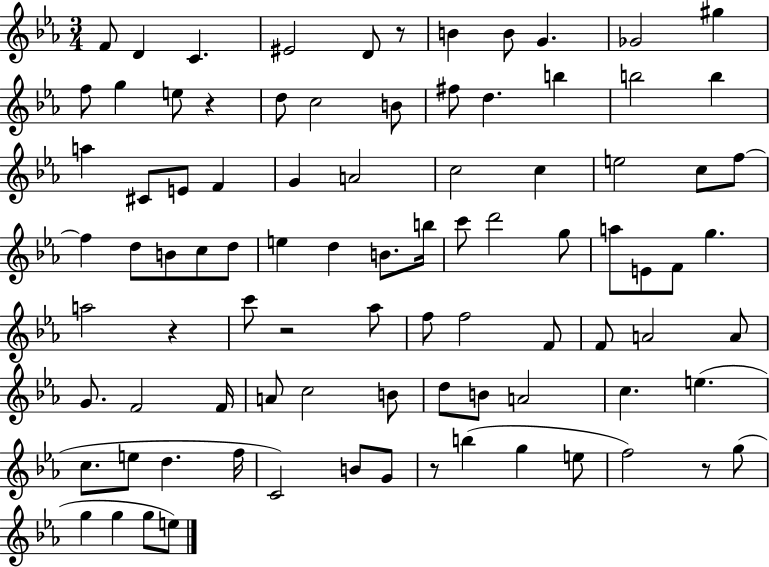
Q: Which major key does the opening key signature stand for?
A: Eb major